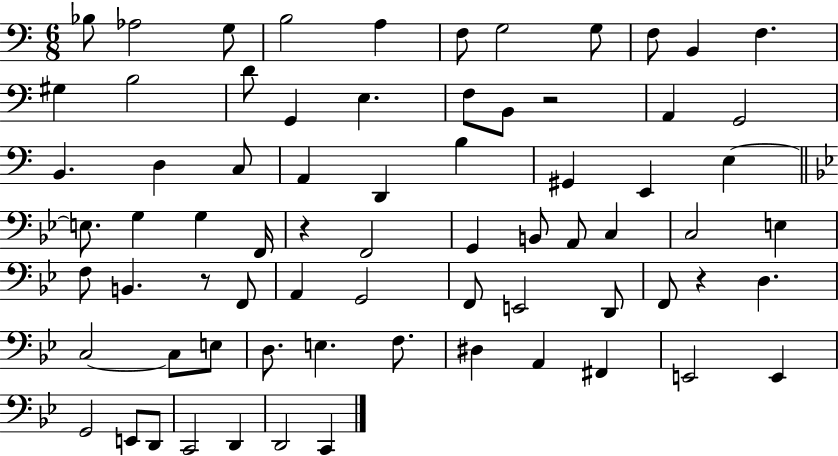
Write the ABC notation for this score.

X:1
T:
M:6/8
L:1/8
K:C clef=bass
_B, _A,4 G, | B,4 A,2 | F, G,4 G, | F, B,,2 F,3 |
^G,2 B,4 | D G,,2 E,3 | F, B,, z4 | A,,2 G,,4 |
B,,3 D,2 C, | A,,2 D,,2 B,2 | ^G,,2 E,,2 E,2- ||
K:Gm clef=bass
=E,3/2 G,2 G,2 F,,/2 | z2 F,,4 | G,,2 =B,, A,, C,2 | C,4 =E,2 |
F, =B,,3 z F,, | A,,2 G,,4 | F,, =E,,4 D,, | F,, z2 D,3 |
C,4- C, =E, | D,3/2 =E,3 F,3/2 | ^D,2 A,,2 ^F,,2 | =E,,4 =E,,2 |
G,,4 =E,, D,, | C,,4 D,,2 | D,,4 C,,2 |]